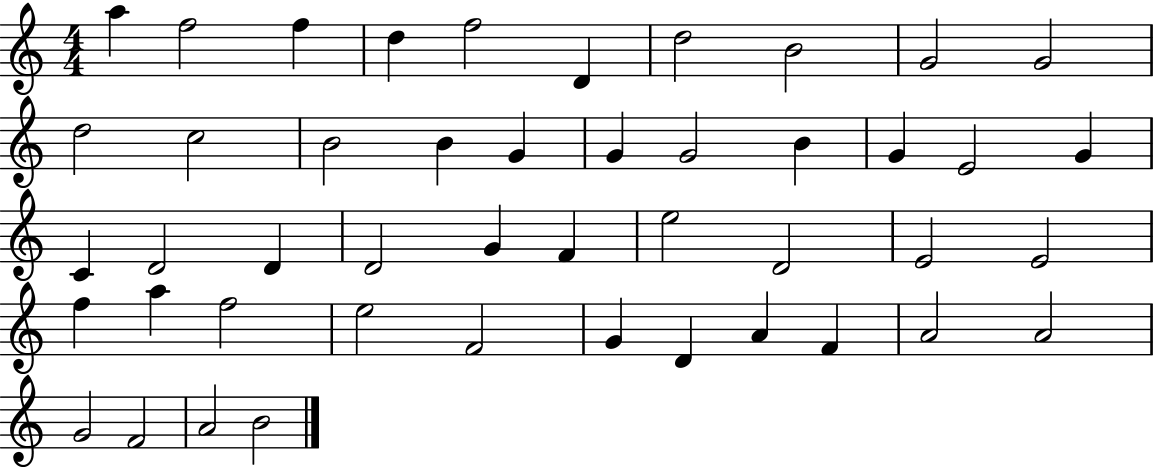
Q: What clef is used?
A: treble